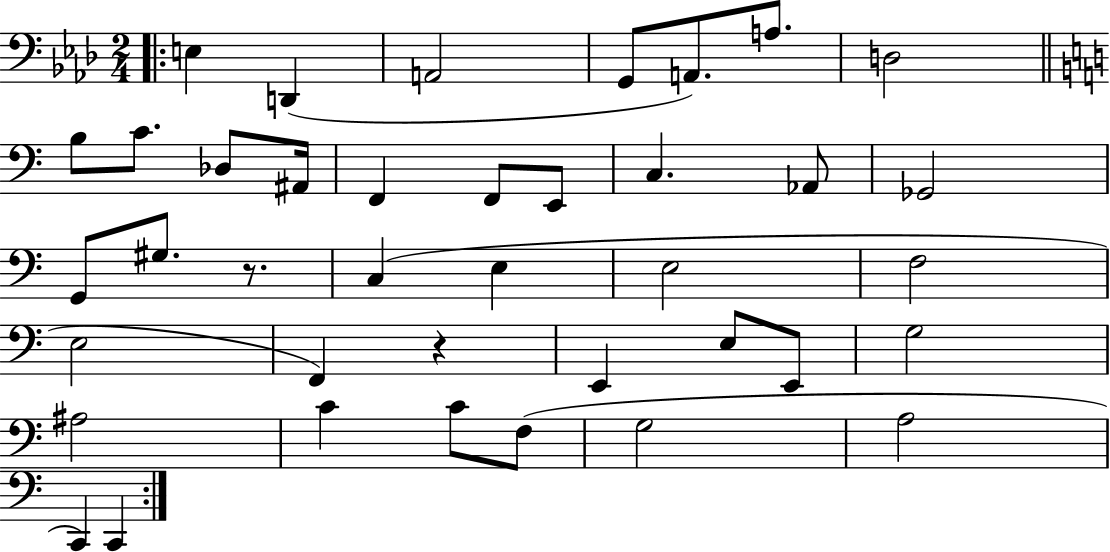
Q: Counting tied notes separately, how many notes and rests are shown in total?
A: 39